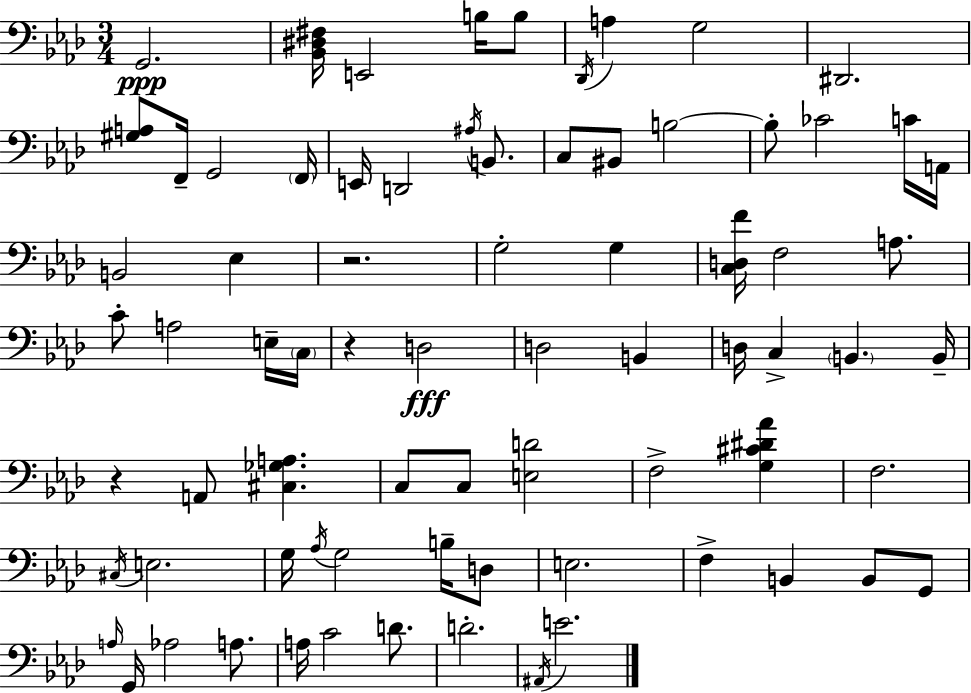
X:1
T:
M:3/4
L:1/8
K:Ab clef=bass
!ppp!G,,6 | [B,,^D,^F,]/2 =E,,4 =B,/2 =B, | {/D,,/2} =A,2 G,4 | ^D,,6 |
[^G,=A,] !tenuto!F,,/2 =G,,4 F,,/2 | =E,,/2 =D,,4 {/^A,/2} =B,,3/2 | C, ^B,, =B,4- | .=B, _C4 =C/2 =A,,/2 |
=B,,4 E,2 | z6 | .G,4 G,2 | [C,=D,F]/2 F,4 =A,3/2 |
.C =A,4 !tenuto!=E,/2 C,/2 | z2 !fff!=D,4 | =D,4 =B,,2 | =D,/2 !accent!C,2 =B,,3 !tenuto!=B,,/2 |
z2 =A,, [^C,_G,=A,]3 | C, C, [=E,=D]4 | !accent!F,4 [G,^C^DA]2 | F,6 |
{/^C,/2} =E,6 | G,/2 {/A,/2} G,4 !tenuto!=B,/2 =D, | =E,6 | !accent!F,2 =B,,2 =B,, G,, |
{=A,/2} G,,/2 _A,4 =A,3/2 | =A,/2 C4 =D3/2 | .=D6 | {/^A,,/2} =E6 |]